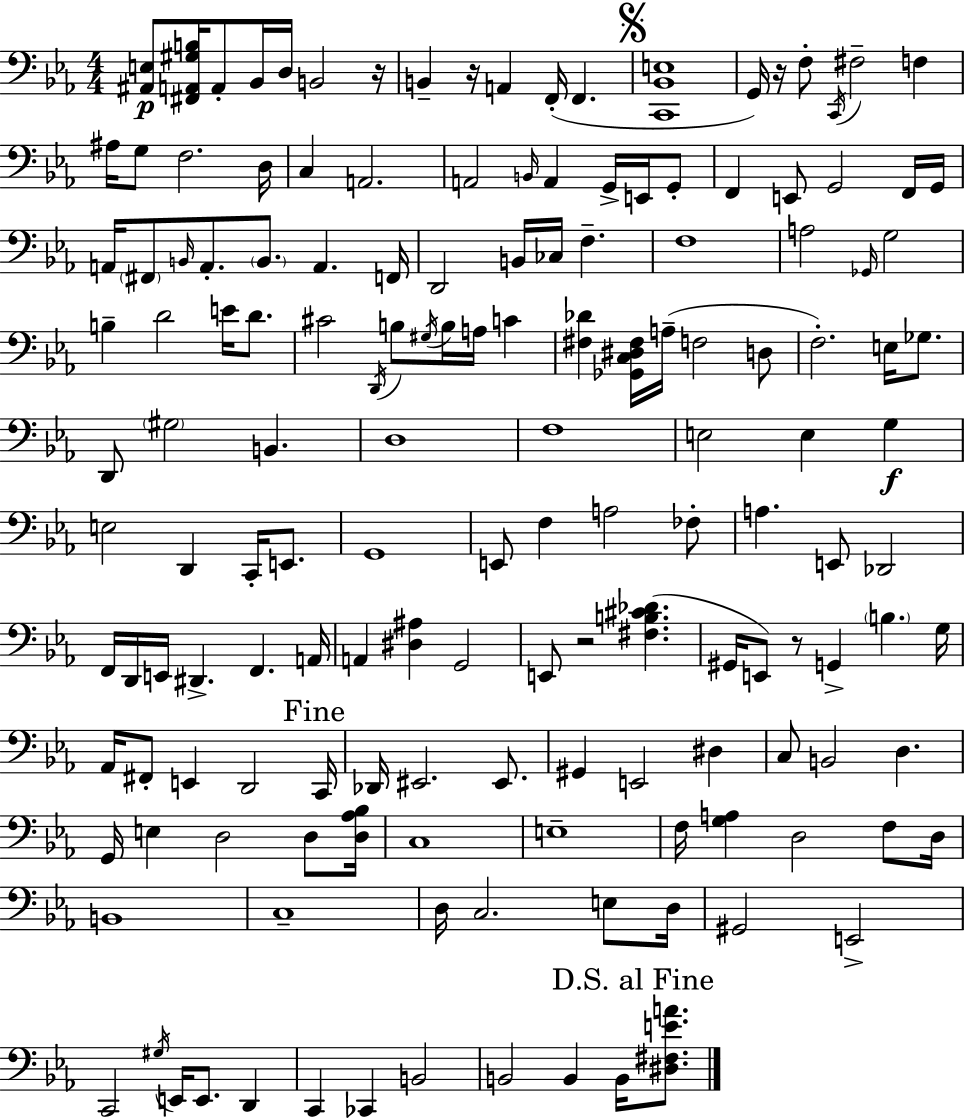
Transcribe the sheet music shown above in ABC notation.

X:1
T:
M:4/4
L:1/8
K:Eb clef=bass
!p![^A,,=E,] [^F,,=A,,^G,=B,]/2 .=A,, _B,,/2 D,/2 =B,,4 z/2 | !tenuto!=B,,2 z/2 =A,,2 (.F,,/2 F,,3 !segno!| [C,,B,,=E,]8 | G,,/2) z/2 .F, {/C,,/2} !tenuto!^F,4 =F,2 |
^A,/2 G, F,6 D,/2 | C,2 =A,,6 | =A,,4 {=B,,/2} =A,,2 !accent!G,,/2 =E,,/2 .G,, | F,,2 =E,, G,,4 F,,/2 G,,/2 |
=A,,/2 ^F,, {=B,,/2} .=A,,3/2 =B,,3/2 =A,,3 =F,,/2 | D,,4 =B,,/2 _C,/2 !tenuto!F,3 | F,8 | =A,4 {_G,,/2} =G,4 |
!tenuto!=B,2 D4 =E/2 D3/2 | ^C4 {/D,,/2} =B, {/^G,/2} =B,/2 =A,/2 =C2 | [^F,_D]2 [_G,,C,^D,^F,]/2 (!tenuto!=A,/2 =F,4 =D, | .F,6) =E,/2 _G,3/2 |
D,, ^G,4 =B,,3 | D,8 | F,8 | =E,4 =E,2 !f!G,2 |
=E,4 D,,2 .C,,/2 =E,,3/2 | G,,8 | =E,, F,2 =A,4 ._F, | =A,3 =E,, _D,,4 |
F,,/2 D,,/2 =E,,/2 !accent!^D,,3 F,,3 =A,,/2 | =A,,2 [^D,^A,]2 G,,4 | =E,, z4 ([^F,=B,^C_D]3 | ^G,,/2 =E,,) z !accent!=G,,2 =B,3 =G,/2 |
A,,/2 .^F,, =E,,2 D,,4 C,,/2 "^Fine"| _D,,/2 ^E,,6 ^E,,3/2 | ^G,,2 =E,,4 ^D,2 | C, =B,,4 D,3 |
G,,/2 =E,2 D,4 D, [D,A,B,]/2 | C,8 | !tenuto!=E,8 | F,/2 [G,=A,]2 D,4 F, D,/2 |
=B,,8 | !tenuto!C,8 | D,/2 C,6 =E, D,/2 | ^G,,4 !accent!=E,,4 |
C,,4 {/^G,/2} =E,,/2 =E,,3/2 D,,2 | C,,2 _C,,2 =B,,4 | =B,,4 =B,,2 =B,,/2 [^D,^F,=E=A]3/2 "^D.S. al Fine"|]